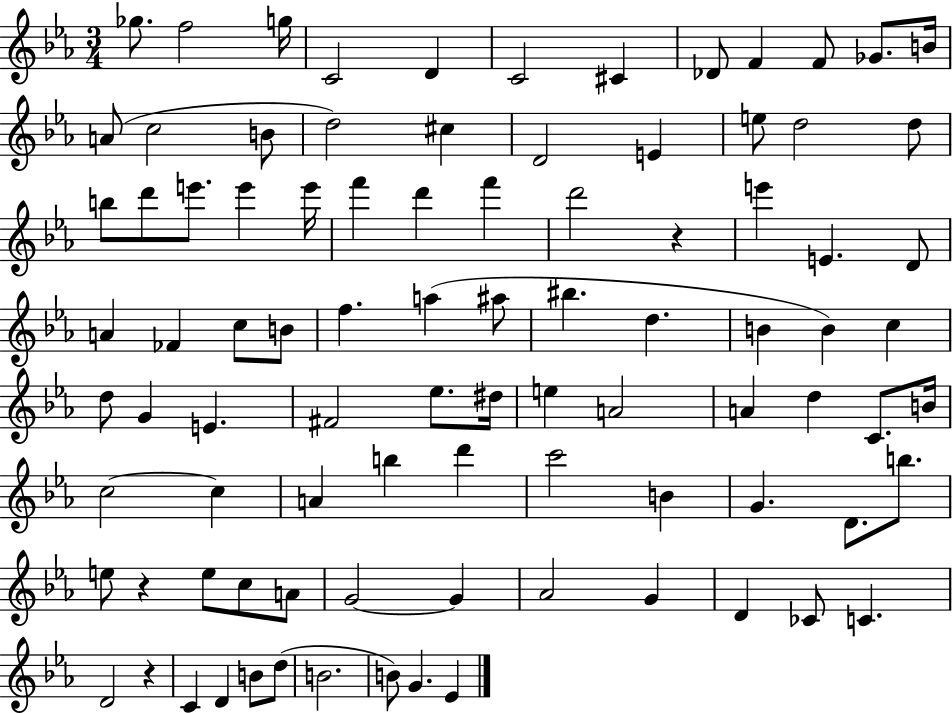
{
  \clef treble
  \numericTimeSignature
  \time 3/4
  \key ees \major
  ges''8. f''2 g''16 | c'2 d'4 | c'2 cis'4 | des'8 f'4 f'8 ges'8. b'16 | \break a'8( c''2 b'8 | d''2) cis''4 | d'2 e'4 | e''8 d''2 d''8 | \break b''8 d'''8 e'''8. e'''4 e'''16 | f'''4 d'''4 f'''4 | d'''2 r4 | e'''4 e'4. d'8 | \break a'4 fes'4 c''8 b'8 | f''4. a''4( ais''8 | bis''4. d''4. | b'4 b'4) c''4 | \break d''8 g'4 e'4. | fis'2 ees''8. dis''16 | e''4 a'2 | a'4 d''4 c'8. b'16 | \break c''2~ c''4 | a'4 b''4 d'''4 | c'''2 b'4 | g'4. d'8. b''8. | \break e''8 r4 e''8 c''8 a'8 | g'2~ g'4 | aes'2 g'4 | d'4 ces'8 c'4. | \break d'2 r4 | c'4 d'4 b'8 d''8( | b'2. | b'8) g'4. ees'4 | \break \bar "|."
}